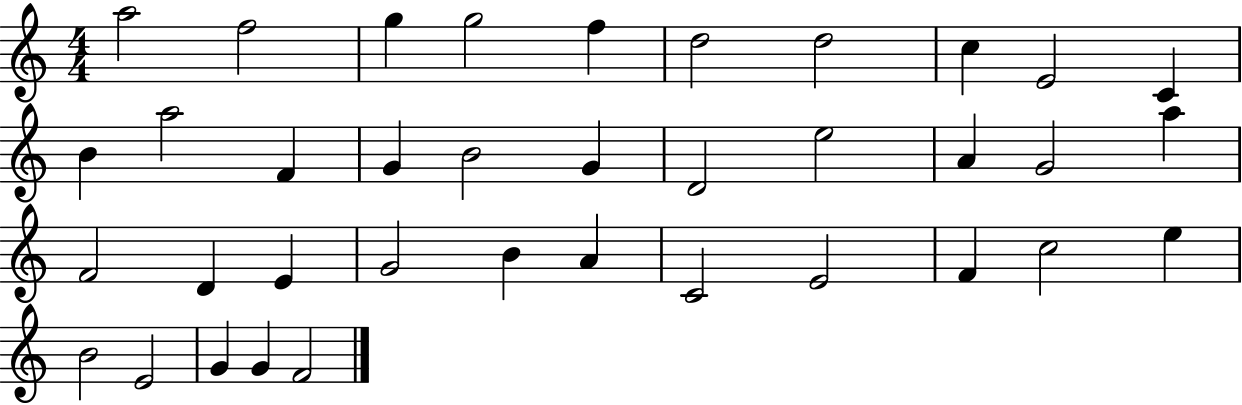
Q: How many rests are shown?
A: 0